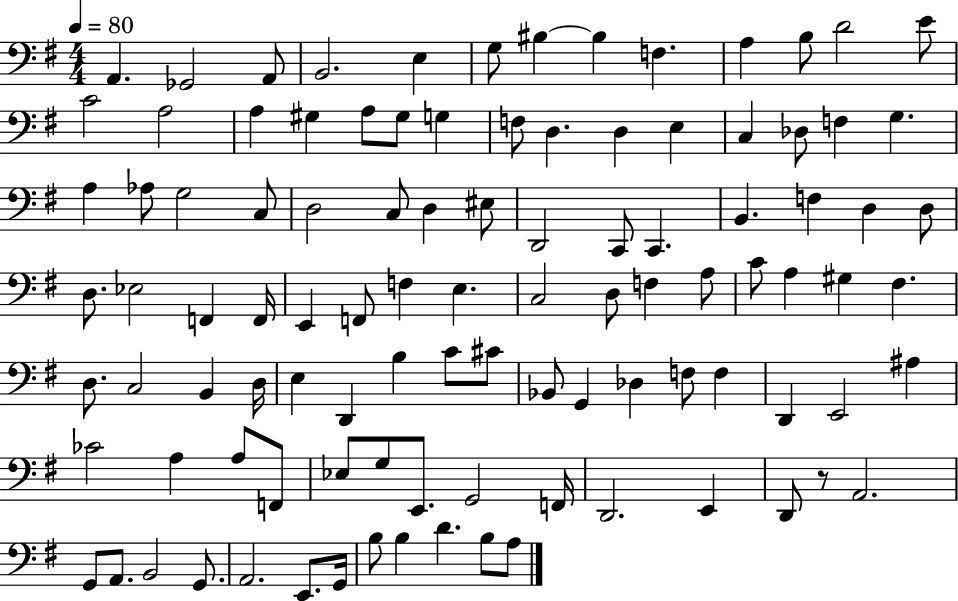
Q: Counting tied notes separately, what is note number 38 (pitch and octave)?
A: C2